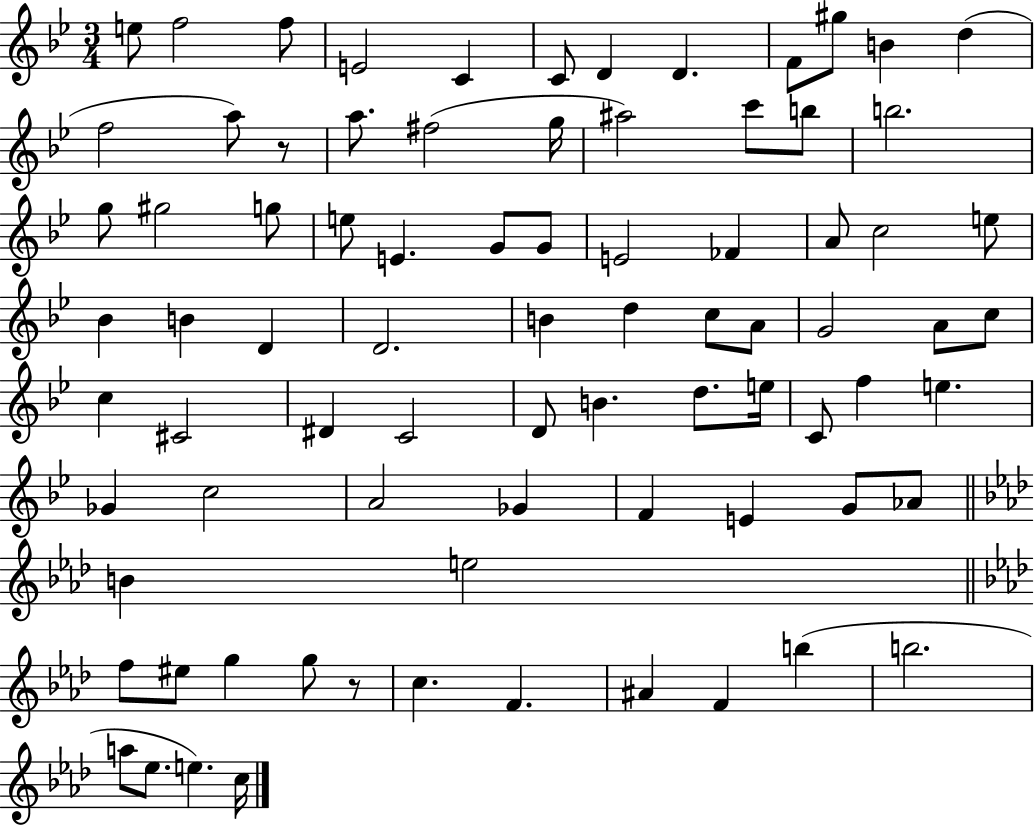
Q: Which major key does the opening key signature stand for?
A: Bb major